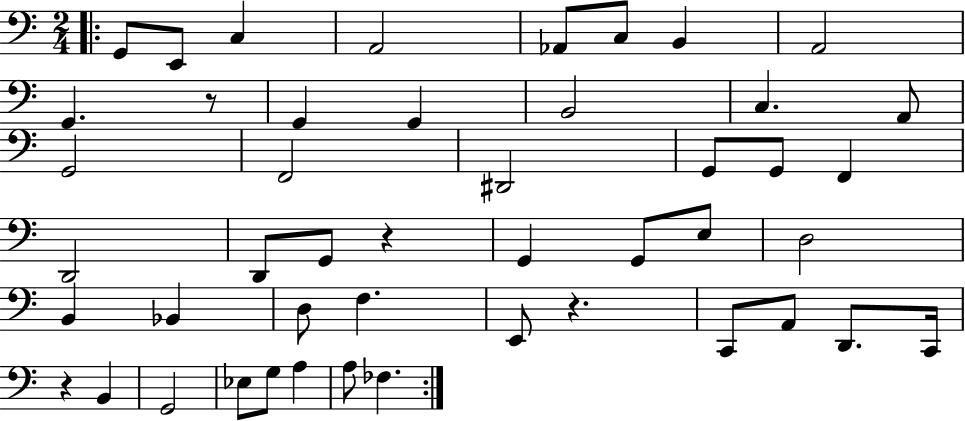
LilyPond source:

{
  \clef bass
  \numericTimeSignature
  \time 2/4
  \key c \major
  \repeat volta 2 { \bar ".|:" g,8 e,8 c4 | a,2 | aes,8 c8 b,4 | a,2 | \break g,4. r8 | g,4 g,4 | b,2 | c4. a,8 | \break g,2 | f,2 | dis,2 | g,8 g,8 f,4 | \break d,2 | d,8 g,8 r4 | g,4 g,8 e8 | d2 | \break b,4 bes,4 | d8 f4. | e,8 r4. | c,8 a,8 d,8. c,16 | \break r4 b,4 | g,2 | ees8 g8 a4 | a8 fes4. | \break }
}